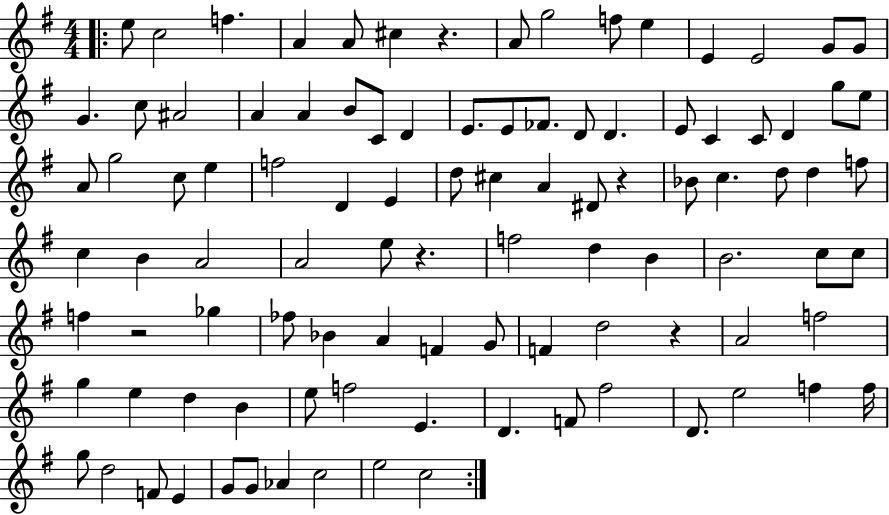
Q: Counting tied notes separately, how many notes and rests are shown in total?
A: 100